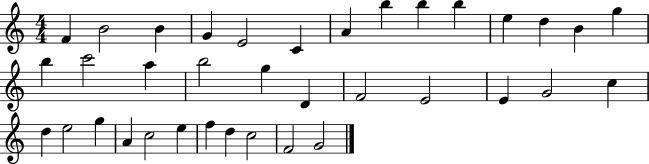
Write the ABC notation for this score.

X:1
T:
M:4/4
L:1/8
K:C
F2 B4 B2 | G2 E4 C2 | A2 b2 b2 b2 | e2 d2 B2 g2 |
b2 c'4 a2 | b4 g2 D2 | F4 E4 | E2 G4 c2 |
d2 e4 g2 | A2 c4 e2 | f2 d2 c4 | F4 G4 |]